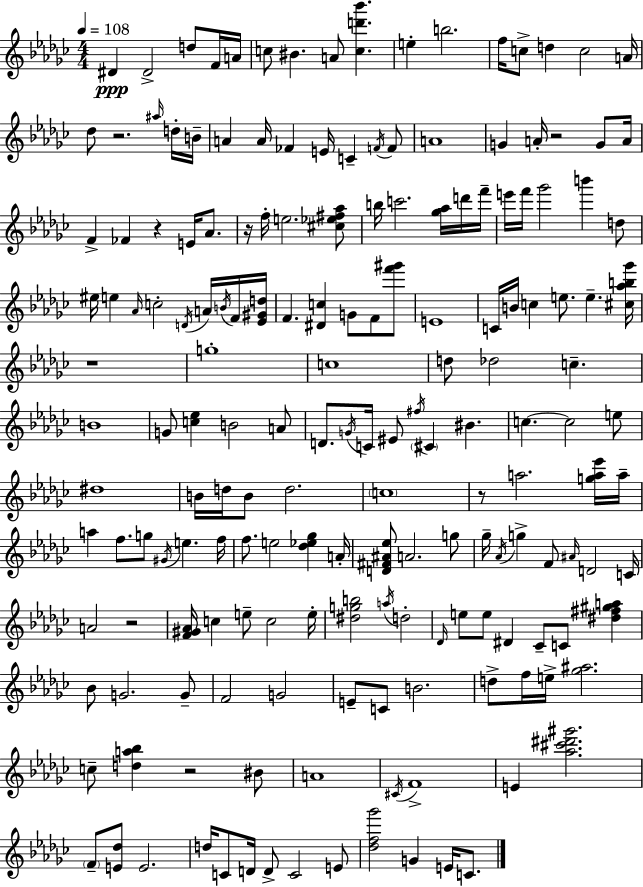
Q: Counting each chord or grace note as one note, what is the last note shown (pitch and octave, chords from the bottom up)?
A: C4